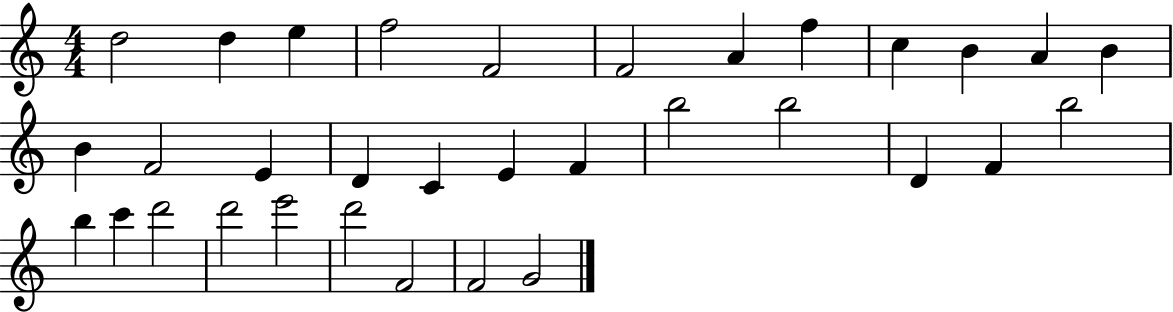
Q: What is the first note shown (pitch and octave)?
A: D5